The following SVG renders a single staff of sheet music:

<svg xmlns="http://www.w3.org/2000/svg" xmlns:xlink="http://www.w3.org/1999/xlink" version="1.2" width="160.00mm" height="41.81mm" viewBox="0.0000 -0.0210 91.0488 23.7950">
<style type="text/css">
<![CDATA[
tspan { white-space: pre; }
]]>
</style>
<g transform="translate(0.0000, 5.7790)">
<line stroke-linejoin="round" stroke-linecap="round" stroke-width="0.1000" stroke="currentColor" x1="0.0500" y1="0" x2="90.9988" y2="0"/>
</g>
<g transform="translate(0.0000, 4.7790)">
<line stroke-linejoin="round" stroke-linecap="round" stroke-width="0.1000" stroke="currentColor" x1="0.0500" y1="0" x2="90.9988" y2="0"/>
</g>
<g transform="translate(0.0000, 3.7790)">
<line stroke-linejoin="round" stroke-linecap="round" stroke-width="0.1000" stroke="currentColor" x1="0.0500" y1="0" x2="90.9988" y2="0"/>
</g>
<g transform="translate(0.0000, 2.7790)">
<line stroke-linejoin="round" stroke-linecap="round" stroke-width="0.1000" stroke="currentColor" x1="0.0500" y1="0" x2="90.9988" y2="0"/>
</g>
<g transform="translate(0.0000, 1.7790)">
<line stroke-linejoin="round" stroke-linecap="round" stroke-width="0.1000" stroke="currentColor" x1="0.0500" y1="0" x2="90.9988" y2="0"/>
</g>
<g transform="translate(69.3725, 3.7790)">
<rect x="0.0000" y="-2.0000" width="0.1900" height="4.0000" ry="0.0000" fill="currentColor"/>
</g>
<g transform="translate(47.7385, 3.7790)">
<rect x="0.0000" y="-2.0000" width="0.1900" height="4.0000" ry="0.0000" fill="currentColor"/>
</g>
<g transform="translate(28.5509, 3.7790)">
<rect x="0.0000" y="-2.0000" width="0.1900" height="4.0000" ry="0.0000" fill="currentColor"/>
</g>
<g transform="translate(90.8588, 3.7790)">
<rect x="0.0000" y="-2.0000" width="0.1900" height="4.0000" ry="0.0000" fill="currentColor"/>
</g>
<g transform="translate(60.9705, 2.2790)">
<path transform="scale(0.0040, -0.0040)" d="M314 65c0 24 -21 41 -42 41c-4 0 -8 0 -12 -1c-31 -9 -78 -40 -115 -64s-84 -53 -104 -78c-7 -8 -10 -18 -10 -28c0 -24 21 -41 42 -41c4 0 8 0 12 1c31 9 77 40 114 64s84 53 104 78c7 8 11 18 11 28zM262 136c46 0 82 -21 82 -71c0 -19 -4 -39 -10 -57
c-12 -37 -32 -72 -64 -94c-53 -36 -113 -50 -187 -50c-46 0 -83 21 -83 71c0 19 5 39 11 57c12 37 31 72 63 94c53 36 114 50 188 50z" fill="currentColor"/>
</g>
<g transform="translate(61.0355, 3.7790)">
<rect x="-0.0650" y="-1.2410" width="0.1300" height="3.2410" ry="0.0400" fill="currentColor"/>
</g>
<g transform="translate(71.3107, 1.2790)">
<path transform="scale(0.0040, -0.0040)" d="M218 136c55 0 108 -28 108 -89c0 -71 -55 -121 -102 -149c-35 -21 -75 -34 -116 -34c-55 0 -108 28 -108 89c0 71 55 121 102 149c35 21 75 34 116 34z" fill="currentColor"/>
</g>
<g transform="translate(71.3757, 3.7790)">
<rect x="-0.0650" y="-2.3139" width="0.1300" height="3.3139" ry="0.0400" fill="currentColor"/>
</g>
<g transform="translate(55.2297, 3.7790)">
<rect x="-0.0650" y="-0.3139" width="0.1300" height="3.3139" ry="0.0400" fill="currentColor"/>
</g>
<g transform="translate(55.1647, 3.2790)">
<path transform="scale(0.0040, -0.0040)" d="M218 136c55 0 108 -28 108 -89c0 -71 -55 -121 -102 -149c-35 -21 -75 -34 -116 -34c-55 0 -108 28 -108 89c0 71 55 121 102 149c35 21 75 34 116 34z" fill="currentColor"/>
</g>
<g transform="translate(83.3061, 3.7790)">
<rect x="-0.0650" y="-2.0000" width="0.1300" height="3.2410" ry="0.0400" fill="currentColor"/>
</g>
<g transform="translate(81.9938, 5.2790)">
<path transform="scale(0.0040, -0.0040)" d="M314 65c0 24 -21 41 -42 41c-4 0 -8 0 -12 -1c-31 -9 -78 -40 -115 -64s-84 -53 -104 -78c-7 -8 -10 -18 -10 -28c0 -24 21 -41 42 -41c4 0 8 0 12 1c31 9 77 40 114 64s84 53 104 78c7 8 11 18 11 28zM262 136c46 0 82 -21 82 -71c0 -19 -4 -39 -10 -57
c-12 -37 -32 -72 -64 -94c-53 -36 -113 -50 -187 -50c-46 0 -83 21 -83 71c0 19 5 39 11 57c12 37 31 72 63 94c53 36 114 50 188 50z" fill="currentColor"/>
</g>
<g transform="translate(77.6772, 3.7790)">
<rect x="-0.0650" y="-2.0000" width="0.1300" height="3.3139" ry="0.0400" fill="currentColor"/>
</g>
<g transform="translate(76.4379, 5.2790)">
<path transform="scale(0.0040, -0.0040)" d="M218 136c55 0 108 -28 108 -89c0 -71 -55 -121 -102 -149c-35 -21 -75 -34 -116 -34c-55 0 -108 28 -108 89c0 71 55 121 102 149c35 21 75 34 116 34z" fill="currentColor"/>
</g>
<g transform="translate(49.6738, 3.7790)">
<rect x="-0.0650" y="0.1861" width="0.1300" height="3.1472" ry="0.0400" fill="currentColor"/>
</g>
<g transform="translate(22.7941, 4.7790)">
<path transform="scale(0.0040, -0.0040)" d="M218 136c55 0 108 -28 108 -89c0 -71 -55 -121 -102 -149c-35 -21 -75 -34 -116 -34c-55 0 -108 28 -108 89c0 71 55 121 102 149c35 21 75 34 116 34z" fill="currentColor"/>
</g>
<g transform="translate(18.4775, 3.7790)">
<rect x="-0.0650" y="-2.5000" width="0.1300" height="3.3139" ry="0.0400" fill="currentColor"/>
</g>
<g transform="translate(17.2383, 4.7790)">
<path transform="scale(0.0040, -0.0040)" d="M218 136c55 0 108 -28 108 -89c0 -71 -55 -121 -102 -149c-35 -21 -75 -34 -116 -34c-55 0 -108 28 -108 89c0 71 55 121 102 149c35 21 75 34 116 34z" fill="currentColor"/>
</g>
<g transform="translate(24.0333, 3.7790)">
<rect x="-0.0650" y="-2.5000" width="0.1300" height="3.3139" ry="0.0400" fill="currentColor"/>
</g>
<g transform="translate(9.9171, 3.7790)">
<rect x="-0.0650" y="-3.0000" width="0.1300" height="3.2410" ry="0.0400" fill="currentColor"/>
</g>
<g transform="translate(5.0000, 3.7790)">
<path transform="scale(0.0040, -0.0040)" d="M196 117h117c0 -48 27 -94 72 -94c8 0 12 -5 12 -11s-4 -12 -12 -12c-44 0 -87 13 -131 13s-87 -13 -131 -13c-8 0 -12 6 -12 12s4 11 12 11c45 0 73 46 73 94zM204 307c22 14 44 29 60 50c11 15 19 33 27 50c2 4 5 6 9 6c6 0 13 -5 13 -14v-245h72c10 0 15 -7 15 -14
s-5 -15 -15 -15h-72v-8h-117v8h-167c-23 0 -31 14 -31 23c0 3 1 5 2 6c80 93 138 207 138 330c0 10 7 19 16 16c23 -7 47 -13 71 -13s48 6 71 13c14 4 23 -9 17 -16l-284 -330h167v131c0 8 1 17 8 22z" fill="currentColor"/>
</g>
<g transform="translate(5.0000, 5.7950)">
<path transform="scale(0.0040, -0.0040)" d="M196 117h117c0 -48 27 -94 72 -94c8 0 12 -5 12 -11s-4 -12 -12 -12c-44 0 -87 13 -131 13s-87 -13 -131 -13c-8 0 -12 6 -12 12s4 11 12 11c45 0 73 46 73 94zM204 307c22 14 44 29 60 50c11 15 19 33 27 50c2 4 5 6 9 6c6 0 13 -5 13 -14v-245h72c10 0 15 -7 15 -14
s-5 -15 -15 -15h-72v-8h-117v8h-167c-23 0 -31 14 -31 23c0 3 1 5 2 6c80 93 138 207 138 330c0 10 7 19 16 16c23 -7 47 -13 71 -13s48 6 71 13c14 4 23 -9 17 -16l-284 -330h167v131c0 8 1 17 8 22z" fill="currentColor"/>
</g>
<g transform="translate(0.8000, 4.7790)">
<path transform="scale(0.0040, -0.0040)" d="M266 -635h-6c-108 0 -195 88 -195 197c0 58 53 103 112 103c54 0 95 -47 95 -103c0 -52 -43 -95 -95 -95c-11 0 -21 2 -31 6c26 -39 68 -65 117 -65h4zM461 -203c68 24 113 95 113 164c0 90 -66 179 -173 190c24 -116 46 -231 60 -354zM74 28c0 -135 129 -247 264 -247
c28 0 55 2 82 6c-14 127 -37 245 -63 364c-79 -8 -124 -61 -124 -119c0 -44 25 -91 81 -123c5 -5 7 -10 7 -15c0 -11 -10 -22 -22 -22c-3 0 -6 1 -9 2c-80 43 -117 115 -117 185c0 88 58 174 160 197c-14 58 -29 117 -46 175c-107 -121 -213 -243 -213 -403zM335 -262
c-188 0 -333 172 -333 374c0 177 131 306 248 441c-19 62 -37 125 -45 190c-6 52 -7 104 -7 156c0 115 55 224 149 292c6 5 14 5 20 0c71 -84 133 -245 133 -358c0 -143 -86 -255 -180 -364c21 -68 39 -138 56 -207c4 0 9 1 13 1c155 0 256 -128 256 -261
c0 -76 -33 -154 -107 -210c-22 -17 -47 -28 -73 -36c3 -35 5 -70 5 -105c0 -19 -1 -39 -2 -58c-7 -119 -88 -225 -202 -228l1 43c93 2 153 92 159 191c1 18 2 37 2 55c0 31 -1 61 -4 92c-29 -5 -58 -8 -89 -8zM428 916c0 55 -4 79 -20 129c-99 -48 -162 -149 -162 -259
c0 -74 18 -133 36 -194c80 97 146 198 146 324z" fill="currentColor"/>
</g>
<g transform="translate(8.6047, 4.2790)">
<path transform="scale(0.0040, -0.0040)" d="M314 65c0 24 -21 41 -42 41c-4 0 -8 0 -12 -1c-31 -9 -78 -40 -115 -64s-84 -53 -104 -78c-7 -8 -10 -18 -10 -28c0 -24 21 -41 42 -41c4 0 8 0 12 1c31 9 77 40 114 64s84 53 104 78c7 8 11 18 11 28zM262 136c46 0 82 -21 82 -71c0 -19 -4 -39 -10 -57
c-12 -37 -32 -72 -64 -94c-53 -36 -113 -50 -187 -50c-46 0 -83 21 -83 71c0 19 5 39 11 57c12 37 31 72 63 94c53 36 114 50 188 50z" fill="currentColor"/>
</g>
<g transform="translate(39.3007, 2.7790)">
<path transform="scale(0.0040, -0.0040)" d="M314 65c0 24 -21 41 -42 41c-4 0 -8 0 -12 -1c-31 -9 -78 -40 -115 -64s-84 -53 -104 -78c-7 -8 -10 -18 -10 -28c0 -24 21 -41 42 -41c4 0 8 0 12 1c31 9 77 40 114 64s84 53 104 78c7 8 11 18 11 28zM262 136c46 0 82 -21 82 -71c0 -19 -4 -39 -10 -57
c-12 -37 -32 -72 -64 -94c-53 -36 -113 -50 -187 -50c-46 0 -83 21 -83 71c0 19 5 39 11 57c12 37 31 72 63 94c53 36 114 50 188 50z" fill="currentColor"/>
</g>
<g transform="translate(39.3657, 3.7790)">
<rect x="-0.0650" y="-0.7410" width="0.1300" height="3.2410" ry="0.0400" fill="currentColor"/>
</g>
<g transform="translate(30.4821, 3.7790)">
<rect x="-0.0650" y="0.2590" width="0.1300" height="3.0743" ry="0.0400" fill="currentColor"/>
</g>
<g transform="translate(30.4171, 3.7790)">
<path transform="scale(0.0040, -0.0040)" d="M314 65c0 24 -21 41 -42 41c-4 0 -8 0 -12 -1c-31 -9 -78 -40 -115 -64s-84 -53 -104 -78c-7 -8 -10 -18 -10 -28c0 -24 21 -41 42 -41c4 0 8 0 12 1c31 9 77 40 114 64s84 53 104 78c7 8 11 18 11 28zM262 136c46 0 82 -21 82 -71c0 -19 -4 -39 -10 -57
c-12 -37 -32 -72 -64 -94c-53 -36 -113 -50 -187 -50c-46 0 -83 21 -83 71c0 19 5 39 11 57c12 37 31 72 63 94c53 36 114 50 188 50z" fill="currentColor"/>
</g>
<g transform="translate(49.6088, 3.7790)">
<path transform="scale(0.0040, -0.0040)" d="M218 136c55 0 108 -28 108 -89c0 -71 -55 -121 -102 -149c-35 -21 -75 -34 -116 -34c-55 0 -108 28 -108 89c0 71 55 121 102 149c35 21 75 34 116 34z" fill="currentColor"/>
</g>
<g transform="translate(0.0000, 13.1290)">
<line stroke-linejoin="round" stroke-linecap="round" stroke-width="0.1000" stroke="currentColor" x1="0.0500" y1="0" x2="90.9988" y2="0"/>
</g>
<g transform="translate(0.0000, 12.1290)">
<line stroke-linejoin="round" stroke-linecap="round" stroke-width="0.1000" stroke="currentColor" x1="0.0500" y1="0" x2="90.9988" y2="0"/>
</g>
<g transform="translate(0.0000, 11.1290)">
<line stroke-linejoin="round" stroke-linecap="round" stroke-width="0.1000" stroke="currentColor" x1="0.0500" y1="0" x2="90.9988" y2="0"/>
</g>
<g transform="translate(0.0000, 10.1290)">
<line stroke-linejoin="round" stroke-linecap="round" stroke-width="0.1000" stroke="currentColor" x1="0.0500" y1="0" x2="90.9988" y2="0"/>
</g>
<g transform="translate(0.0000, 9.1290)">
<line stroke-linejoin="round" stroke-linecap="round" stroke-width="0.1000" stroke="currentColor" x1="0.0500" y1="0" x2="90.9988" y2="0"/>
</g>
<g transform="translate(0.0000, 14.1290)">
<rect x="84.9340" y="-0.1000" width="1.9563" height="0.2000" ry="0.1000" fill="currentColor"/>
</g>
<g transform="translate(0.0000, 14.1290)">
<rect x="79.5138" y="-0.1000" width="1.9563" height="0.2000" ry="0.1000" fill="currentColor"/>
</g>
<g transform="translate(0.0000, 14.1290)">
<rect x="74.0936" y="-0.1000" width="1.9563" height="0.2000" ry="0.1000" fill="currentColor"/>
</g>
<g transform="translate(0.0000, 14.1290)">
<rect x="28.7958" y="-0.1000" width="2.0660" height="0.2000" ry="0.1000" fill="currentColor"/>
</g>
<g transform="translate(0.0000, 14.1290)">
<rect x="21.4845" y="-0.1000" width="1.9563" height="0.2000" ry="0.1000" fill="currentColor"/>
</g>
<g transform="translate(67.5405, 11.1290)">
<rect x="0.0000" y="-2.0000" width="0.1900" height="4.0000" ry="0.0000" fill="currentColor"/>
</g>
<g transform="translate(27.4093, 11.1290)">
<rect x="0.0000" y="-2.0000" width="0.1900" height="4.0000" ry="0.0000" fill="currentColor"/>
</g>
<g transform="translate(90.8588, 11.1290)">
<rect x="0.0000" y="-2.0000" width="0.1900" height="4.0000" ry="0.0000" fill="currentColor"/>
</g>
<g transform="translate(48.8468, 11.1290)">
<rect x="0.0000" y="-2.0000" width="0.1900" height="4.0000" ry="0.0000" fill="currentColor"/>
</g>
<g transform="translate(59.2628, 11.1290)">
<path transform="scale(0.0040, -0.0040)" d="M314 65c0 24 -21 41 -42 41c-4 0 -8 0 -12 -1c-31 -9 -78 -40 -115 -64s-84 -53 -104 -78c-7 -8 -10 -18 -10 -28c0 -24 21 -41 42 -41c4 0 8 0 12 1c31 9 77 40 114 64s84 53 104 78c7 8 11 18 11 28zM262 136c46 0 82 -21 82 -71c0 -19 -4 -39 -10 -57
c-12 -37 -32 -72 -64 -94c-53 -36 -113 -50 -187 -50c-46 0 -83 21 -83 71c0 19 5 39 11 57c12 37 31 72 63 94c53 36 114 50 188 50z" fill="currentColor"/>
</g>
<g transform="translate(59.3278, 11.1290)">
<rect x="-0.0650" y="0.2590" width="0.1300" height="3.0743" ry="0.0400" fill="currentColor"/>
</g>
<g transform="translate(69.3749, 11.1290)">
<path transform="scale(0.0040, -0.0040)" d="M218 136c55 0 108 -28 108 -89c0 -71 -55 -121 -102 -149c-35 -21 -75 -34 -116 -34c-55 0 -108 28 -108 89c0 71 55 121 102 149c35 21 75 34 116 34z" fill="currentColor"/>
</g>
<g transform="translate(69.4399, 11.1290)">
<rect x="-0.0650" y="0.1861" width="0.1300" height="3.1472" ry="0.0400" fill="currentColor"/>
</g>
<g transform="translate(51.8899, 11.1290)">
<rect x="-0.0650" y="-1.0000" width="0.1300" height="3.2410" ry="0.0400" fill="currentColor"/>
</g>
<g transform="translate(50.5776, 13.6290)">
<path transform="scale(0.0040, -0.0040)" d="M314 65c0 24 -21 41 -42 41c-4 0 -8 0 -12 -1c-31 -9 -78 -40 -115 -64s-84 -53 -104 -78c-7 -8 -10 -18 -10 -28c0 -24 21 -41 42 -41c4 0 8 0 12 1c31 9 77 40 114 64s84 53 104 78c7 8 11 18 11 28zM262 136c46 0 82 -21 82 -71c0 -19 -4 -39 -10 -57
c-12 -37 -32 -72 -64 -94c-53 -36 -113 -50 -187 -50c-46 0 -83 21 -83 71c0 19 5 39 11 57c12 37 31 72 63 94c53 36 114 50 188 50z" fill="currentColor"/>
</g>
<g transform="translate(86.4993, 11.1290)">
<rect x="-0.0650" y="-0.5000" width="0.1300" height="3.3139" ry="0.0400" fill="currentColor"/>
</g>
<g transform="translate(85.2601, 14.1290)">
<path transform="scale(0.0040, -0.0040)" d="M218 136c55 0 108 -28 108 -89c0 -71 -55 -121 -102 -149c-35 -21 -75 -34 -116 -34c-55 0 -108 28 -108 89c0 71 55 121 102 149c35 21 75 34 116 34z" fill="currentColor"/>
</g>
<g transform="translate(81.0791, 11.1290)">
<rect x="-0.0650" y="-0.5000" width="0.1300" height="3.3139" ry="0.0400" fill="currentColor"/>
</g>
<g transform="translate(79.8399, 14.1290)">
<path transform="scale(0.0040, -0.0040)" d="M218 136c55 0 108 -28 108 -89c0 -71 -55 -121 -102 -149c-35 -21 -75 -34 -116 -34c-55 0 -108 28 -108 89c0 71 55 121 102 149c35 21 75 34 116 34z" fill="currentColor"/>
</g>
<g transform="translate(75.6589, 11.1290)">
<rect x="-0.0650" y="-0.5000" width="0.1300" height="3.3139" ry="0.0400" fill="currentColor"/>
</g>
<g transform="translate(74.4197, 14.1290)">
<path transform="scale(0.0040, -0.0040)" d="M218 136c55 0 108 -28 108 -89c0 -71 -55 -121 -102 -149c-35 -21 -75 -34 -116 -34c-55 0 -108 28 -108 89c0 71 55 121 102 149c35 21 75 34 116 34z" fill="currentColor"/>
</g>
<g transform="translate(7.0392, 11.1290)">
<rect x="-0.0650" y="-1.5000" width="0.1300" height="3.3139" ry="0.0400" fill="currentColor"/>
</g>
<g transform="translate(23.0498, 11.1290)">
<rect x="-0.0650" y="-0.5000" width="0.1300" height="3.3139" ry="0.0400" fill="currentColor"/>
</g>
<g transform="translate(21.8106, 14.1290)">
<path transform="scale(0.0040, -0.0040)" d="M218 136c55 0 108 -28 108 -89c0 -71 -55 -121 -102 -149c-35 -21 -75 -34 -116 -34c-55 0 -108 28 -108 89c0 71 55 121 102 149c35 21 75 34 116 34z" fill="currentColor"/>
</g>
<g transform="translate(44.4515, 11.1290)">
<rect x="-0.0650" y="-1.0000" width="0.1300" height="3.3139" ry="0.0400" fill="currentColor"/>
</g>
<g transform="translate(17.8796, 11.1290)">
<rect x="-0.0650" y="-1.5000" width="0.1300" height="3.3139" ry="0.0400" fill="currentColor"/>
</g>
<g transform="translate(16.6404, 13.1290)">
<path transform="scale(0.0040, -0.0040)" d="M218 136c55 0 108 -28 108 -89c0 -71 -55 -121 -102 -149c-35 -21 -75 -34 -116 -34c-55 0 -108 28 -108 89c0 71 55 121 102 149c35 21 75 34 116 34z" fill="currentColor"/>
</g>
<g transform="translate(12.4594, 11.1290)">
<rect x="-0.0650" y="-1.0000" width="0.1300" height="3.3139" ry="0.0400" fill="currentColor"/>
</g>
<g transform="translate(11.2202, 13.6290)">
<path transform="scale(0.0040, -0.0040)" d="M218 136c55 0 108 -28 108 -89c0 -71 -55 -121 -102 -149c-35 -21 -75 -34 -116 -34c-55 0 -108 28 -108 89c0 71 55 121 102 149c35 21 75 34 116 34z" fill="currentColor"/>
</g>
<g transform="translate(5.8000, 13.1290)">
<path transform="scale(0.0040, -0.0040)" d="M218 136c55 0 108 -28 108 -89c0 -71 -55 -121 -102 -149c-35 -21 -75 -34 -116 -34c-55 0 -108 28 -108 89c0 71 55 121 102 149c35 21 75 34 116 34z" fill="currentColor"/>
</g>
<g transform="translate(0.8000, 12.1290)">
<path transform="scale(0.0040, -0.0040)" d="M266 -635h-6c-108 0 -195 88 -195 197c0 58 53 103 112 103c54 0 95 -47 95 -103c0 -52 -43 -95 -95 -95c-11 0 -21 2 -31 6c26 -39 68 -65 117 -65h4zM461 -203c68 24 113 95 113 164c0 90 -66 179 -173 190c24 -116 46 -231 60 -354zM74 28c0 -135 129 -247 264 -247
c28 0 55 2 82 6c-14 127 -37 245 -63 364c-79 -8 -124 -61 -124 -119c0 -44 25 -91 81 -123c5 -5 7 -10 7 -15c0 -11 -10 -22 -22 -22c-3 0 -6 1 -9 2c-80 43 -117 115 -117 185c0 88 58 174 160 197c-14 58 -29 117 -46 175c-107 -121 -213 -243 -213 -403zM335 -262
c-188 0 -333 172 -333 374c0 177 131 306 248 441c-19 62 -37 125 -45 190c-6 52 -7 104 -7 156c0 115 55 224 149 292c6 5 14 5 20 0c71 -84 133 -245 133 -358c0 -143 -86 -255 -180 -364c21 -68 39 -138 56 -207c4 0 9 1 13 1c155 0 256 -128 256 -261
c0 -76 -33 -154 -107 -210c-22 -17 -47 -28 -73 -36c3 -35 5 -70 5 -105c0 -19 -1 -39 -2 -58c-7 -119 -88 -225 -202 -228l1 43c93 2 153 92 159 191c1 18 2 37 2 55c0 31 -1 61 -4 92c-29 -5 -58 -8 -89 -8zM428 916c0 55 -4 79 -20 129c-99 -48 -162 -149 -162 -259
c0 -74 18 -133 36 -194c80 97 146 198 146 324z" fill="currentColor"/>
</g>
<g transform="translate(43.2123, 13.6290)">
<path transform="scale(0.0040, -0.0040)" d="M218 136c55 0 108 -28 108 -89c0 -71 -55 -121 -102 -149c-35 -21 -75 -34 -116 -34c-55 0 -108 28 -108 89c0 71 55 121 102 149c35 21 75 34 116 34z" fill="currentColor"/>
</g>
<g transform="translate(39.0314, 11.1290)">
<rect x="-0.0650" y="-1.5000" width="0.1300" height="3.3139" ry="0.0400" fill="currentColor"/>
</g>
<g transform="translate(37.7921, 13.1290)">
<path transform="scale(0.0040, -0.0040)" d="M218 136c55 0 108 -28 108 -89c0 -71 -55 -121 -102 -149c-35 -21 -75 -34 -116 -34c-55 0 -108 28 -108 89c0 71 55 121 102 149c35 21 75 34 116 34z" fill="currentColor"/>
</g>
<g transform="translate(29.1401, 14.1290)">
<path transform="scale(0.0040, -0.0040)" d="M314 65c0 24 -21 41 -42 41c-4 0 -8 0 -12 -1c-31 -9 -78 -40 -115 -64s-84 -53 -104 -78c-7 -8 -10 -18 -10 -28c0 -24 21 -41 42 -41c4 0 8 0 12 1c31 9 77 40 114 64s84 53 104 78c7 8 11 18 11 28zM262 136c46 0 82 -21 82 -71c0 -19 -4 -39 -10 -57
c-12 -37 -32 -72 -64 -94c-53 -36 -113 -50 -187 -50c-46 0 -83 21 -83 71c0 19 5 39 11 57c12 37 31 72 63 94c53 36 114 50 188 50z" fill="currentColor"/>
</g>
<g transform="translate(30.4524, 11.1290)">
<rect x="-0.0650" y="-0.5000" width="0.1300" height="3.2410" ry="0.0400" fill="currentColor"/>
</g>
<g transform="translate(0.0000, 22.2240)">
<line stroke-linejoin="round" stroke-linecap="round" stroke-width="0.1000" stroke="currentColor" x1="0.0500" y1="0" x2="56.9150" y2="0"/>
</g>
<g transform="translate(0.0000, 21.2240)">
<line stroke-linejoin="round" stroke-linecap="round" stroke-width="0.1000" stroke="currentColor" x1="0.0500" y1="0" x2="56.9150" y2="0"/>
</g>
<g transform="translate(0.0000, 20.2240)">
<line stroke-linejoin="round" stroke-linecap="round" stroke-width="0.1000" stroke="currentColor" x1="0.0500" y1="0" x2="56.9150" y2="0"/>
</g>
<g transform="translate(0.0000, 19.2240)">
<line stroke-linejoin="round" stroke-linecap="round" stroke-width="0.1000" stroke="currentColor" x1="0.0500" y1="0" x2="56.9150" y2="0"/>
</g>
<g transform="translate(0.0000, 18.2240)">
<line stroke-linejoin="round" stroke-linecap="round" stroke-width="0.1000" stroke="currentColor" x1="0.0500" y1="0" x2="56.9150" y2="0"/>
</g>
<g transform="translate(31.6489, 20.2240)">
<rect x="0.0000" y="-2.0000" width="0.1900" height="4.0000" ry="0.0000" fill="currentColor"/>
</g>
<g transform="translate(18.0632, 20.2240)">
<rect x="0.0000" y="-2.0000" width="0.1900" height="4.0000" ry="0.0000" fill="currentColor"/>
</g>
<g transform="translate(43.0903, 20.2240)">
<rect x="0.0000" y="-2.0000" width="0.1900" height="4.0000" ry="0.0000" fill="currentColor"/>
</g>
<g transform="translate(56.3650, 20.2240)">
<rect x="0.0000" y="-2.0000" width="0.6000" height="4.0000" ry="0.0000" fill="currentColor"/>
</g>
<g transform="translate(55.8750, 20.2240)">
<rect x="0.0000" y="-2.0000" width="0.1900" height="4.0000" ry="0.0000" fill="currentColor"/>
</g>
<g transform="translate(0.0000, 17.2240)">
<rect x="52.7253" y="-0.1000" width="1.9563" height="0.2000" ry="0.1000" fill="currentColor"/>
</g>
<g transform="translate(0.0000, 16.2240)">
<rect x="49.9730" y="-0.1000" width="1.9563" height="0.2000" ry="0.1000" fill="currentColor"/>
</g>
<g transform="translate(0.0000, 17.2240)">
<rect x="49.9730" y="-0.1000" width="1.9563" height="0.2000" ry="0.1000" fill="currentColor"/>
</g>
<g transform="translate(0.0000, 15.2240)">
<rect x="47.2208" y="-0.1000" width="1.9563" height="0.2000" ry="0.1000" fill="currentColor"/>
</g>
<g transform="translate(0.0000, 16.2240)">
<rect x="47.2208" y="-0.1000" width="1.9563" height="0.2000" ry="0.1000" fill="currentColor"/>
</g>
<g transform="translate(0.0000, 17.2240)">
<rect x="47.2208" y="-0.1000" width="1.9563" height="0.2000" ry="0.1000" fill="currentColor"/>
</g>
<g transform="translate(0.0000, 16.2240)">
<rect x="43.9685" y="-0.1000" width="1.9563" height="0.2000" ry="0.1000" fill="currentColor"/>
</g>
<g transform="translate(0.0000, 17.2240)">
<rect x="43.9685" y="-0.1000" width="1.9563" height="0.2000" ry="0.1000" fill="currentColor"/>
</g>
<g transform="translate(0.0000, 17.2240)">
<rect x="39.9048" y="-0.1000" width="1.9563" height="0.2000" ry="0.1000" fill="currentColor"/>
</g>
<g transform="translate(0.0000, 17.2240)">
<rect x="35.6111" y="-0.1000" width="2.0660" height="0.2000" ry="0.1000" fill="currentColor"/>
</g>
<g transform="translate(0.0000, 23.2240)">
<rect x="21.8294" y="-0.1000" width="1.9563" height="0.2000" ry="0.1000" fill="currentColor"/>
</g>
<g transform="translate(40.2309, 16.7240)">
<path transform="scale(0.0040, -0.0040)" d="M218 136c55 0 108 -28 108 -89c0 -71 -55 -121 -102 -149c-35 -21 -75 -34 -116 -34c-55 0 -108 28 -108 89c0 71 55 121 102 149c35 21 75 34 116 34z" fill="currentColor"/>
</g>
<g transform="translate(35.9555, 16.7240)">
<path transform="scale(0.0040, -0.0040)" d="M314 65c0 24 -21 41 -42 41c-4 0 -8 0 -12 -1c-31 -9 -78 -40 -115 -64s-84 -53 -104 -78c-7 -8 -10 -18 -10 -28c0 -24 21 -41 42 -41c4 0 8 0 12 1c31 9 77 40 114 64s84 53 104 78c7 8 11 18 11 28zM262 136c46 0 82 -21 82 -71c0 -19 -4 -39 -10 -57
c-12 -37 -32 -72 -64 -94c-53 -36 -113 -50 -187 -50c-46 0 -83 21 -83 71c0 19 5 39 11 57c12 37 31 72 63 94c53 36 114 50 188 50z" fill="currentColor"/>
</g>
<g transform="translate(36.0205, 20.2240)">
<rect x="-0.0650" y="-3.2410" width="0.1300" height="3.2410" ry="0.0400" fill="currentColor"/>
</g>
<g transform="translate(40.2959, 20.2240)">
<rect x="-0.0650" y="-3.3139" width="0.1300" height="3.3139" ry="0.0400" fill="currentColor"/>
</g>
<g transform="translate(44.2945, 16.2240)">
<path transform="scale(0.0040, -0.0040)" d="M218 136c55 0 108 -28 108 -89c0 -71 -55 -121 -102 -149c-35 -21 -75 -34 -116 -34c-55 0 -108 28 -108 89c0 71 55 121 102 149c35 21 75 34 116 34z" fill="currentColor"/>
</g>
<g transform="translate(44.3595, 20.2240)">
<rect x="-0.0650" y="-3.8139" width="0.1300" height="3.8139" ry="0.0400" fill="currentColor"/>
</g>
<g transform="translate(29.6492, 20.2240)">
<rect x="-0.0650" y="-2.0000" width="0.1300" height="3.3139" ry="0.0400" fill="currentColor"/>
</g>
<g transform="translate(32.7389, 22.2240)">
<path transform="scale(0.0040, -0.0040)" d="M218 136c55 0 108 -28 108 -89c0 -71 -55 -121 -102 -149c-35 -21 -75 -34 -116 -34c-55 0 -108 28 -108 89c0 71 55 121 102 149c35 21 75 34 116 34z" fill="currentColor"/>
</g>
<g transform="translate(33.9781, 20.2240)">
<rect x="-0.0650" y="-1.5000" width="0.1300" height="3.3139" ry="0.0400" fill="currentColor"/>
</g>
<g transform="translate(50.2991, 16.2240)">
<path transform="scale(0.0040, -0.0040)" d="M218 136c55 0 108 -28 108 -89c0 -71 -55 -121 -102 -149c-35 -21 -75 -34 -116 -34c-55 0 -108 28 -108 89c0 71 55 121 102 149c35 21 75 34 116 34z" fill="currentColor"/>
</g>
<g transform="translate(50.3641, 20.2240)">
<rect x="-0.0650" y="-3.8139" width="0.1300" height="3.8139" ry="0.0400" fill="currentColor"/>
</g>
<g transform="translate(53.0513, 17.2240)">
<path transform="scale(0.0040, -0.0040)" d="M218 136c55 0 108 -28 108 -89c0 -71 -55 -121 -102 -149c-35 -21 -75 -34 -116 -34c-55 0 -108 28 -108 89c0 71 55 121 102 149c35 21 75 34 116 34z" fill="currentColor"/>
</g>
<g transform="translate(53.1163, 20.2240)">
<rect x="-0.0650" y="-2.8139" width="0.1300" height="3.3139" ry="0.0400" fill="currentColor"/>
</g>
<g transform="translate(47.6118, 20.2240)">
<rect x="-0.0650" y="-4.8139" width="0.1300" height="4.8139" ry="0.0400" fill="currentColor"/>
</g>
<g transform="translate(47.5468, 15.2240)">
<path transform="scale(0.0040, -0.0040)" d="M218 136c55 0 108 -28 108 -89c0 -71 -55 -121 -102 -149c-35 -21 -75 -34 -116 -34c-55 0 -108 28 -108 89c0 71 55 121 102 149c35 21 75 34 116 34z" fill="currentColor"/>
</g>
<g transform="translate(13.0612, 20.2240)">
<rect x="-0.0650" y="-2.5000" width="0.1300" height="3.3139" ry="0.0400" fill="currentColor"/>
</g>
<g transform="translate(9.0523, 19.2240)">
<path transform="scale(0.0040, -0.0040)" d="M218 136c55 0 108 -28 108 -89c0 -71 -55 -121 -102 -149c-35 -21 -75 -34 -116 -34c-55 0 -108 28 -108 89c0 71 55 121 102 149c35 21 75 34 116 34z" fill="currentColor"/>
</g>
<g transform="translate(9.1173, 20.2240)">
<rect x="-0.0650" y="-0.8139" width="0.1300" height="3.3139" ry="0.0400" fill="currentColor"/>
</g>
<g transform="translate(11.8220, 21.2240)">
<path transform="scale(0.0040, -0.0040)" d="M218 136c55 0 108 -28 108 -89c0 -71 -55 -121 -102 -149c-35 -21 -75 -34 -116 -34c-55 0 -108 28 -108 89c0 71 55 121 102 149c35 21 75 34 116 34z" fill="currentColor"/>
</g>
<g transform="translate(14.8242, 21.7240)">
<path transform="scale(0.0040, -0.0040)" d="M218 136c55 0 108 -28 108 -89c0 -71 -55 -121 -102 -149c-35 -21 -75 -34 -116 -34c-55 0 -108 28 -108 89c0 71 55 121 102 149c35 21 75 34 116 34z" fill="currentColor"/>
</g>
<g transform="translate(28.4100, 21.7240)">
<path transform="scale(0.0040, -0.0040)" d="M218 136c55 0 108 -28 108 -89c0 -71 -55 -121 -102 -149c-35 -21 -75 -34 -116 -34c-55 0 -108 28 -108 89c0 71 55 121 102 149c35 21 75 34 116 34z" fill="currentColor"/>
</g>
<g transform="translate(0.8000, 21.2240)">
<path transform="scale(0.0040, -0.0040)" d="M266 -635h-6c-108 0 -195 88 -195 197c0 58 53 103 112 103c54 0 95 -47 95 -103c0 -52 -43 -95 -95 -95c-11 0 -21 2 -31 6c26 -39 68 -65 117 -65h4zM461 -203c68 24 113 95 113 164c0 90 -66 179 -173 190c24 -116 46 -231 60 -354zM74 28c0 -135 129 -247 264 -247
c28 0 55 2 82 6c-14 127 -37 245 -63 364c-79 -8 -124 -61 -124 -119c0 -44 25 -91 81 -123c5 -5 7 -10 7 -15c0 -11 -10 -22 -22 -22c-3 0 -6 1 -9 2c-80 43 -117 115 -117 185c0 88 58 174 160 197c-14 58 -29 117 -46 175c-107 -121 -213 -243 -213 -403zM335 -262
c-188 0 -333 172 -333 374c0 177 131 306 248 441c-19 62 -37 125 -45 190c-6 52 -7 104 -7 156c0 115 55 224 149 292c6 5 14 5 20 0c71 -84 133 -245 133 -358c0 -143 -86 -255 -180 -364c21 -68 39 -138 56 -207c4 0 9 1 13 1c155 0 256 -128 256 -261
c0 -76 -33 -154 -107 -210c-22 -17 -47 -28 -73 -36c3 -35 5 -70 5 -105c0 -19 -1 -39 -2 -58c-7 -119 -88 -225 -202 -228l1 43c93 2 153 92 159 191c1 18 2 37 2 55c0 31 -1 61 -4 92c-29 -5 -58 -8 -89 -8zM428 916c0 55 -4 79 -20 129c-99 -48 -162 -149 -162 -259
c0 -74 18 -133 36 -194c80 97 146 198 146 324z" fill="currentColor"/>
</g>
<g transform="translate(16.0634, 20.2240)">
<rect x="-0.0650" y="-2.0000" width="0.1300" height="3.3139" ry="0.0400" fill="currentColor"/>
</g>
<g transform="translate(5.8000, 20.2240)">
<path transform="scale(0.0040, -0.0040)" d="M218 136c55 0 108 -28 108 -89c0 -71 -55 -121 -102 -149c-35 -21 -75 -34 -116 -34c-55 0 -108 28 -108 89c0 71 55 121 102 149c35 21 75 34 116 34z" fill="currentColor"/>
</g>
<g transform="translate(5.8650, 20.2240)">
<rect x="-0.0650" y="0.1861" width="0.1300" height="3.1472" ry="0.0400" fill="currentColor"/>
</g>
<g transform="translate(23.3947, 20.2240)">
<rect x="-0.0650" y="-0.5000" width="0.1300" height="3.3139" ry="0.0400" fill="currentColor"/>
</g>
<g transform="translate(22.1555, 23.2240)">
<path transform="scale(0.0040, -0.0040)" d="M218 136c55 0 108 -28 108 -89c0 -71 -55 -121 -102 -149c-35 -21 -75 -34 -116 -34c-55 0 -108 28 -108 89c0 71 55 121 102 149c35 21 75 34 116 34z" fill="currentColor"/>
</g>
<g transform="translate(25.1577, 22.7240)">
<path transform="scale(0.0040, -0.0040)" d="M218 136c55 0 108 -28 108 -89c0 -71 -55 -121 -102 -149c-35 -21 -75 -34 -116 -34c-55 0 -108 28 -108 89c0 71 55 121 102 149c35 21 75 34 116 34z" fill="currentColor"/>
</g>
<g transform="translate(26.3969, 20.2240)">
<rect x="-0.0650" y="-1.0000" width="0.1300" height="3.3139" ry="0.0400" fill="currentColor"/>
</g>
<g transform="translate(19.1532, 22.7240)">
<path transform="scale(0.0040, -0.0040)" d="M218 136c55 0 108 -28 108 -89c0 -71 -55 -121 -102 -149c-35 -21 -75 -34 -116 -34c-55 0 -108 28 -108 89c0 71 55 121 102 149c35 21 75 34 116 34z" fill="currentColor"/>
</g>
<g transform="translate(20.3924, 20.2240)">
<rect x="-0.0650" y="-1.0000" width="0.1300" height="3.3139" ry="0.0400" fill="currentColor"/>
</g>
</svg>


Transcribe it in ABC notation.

X:1
T:
M:4/4
L:1/8
K:C
A4 G2 G2 | B4 d4 | B2 c2 e4 | g2 F2 F4 |
E2 D2 E2 C2 | C4 E2 D2 | D4 B4 | B2 C2 C2 C2 |
B2 d2 G2 F2 | D2 C2 D2 F2 | E2 b4 b2 | c'2 e'2 c'2 a2 |]